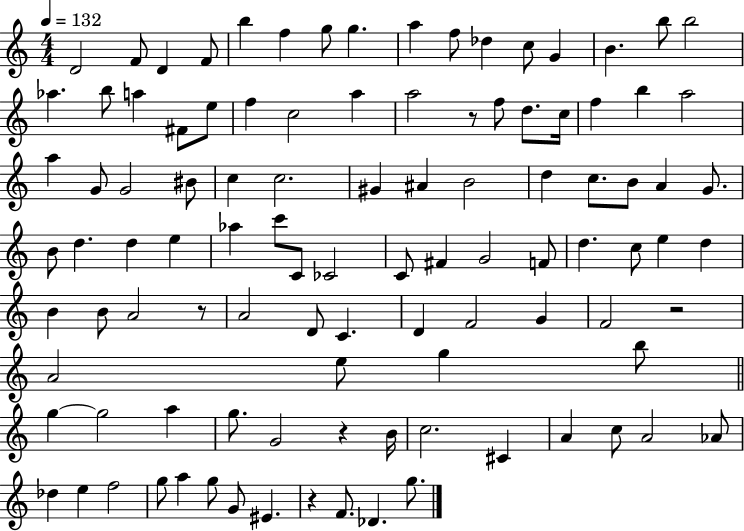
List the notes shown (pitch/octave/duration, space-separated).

D4/h F4/e D4/q F4/e B5/q F5/q G5/e G5/q. A5/q F5/e Db5/q C5/e G4/q B4/q. B5/e B5/h Ab5/q. B5/e A5/q F#4/e E5/e F5/q C5/h A5/q A5/h R/e F5/e D5/e. C5/s F5/q B5/q A5/h A5/q G4/e G4/h B#4/e C5/q C5/h. G#4/q A#4/q B4/h D5/q C5/e. B4/e A4/q G4/e. B4/e D5/q. D5/q E5/q Ab5/q C6/e C4/e Cb4/h C4/e F#4/q G4/h F4/e D5/q. C5/e E5/q D5/q B4/q B4/e A4/h R/e A4/h D4/e C4/q. D4/q F4/h G4/q F4/h R/h A4/h E5/e G5/q B5/e G5/q G5/h A5/q G5/e. G4/h R/q B4/s C5/h. C#4/q A4/q C5/e A4/h Ab4/e Db5/q E5/q F5/h G5/e A5/q G5/e G4/e E#4/q. R/q F4/e. Db4/q. G5/e.